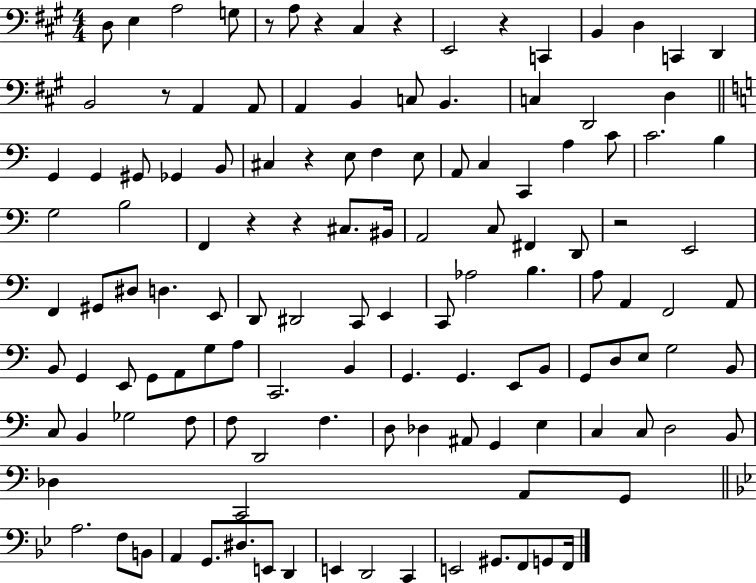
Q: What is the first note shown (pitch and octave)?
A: D3